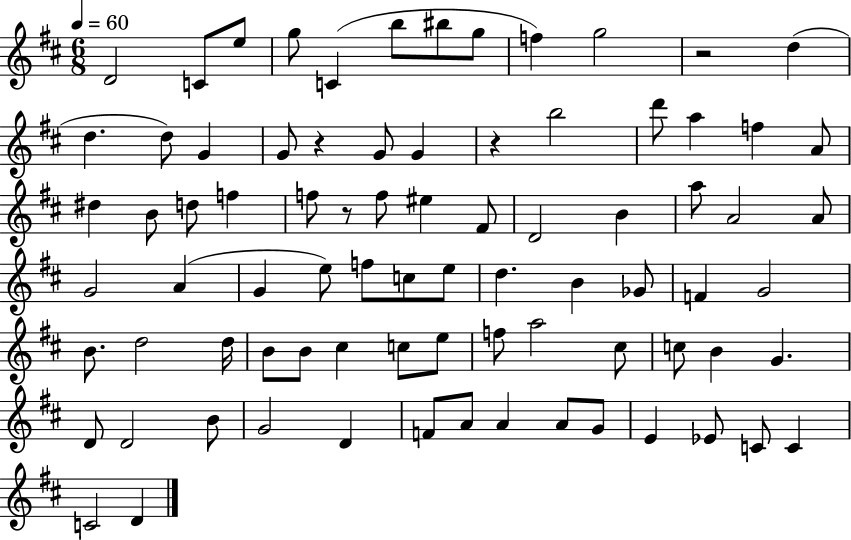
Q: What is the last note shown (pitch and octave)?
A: D4